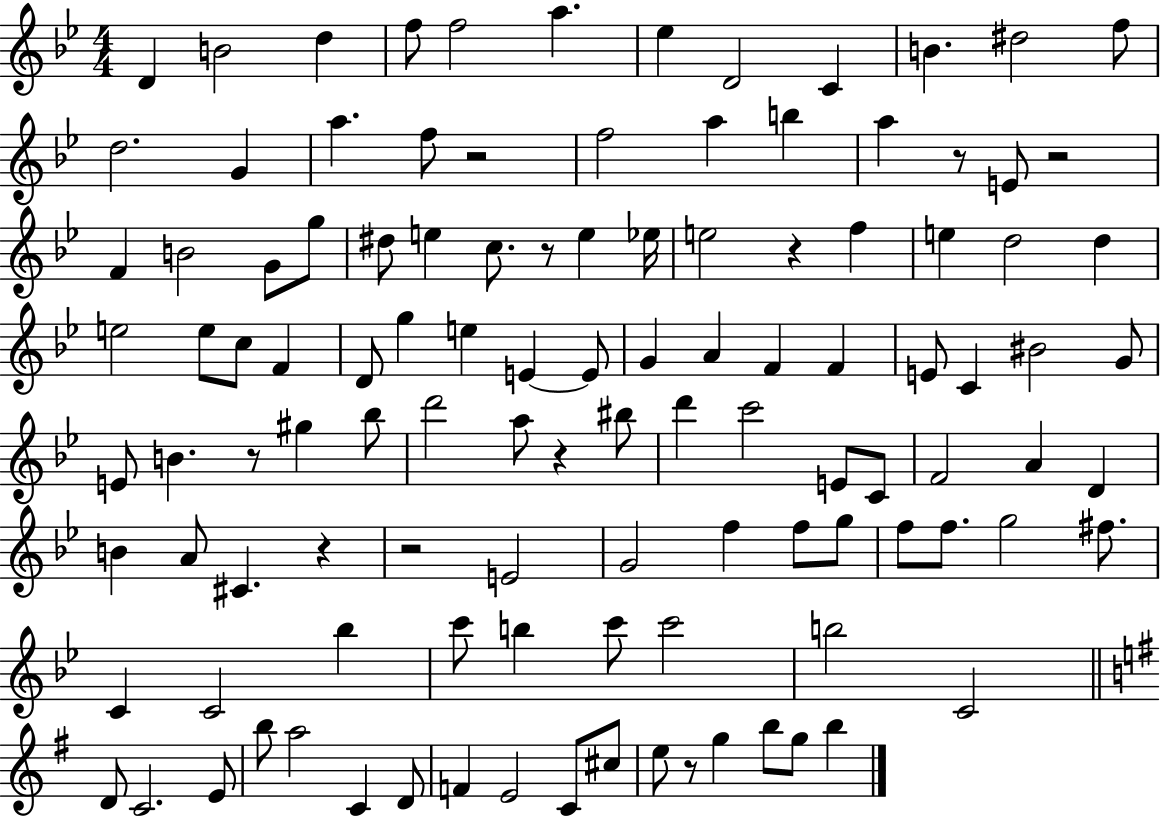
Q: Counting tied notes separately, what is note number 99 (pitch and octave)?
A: E5